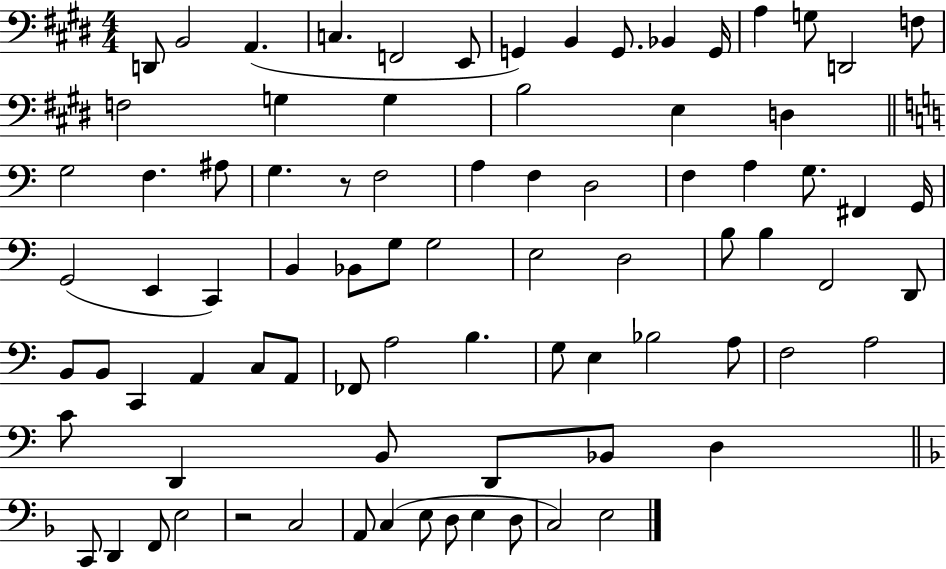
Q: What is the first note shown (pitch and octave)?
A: D2